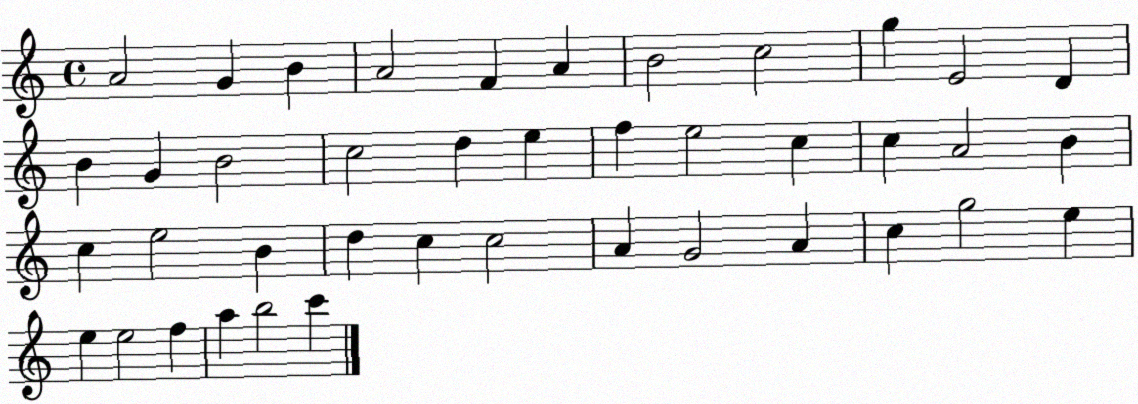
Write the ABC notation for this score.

X:1
T:
M:C
L:1/8
K:C
A4 G2 B2 | A4 F2 A2 | B4 c4 | g2 E4 D2 |
B2 G2 B4 | c4 d2 e2 | f2 e4 c2 | c2 A4 B2 |
c2 e4 B2 | d2 c2 c4 | A2 G4 A2 | c2 g4 e2 |
e2 e4 f2 | a2 b4 c'2 |]